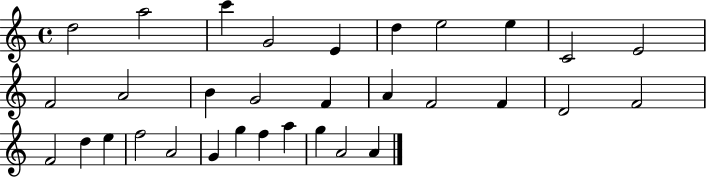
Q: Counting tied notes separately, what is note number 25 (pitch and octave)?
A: A4